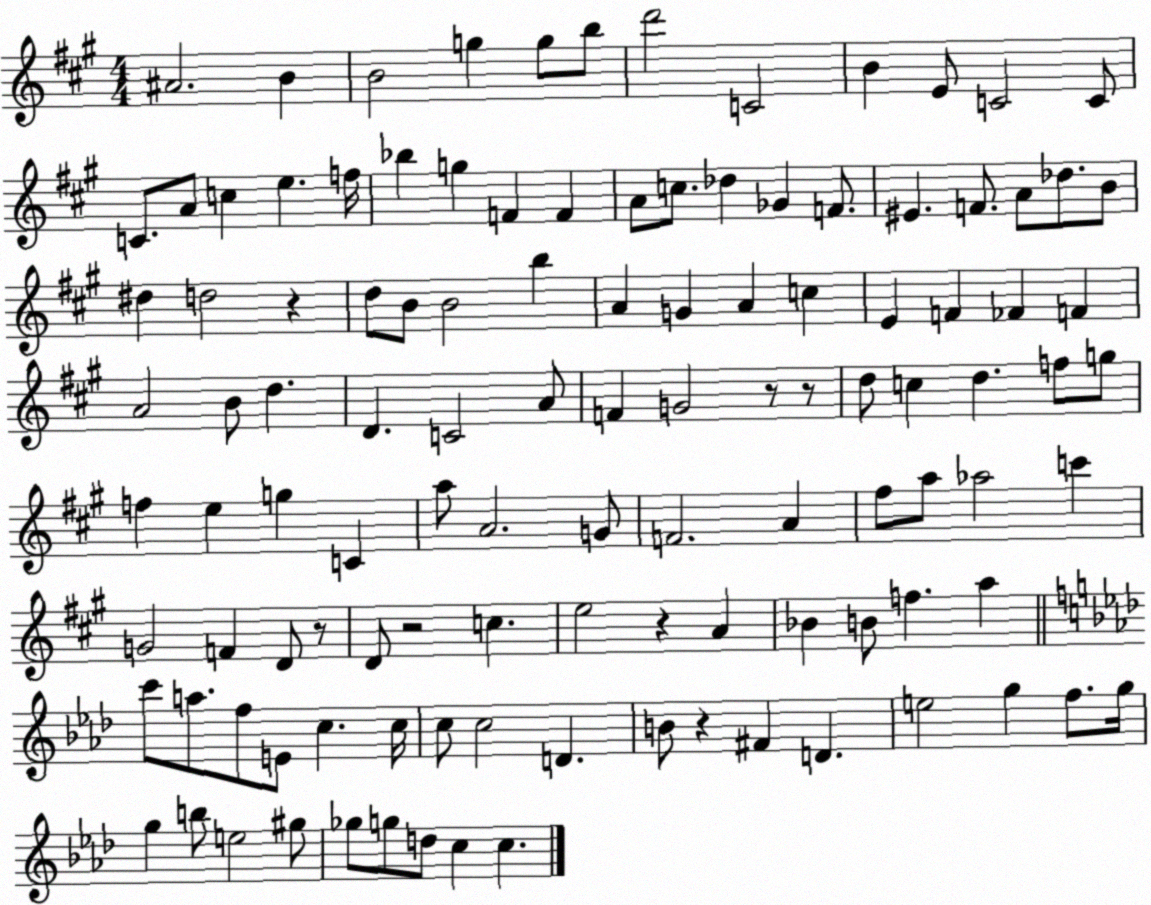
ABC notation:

X:1
T:
M:4/4
L:1/8
K:A
^A6 B2 | B4 =g2 =g b | d'4 =C4 | B2 E =C4 =C |
=C3/2 A =c2 e3 =f/2 | _b2 =g2 =F2 =F2 | A =c3/2 _d2 _G2 =F3/2 | ^E3 =F3/2 A _d3/2 B |
^d2 =d4 z2 | d B B4 b2 | A2 =G2 A2 =c2 | E2 =F2 _F2 =F2 |
A4 B d3 | D3 =C4 A | =F2 =G4 z z | d =c2 d3 =f =g |
=f2 e2 =g2 =C2 | a A6 =G | =F6 A2 | f a _a4 =c'2 |
=G4 =F2 D z | D z4 =c3 | e4 z2 A2 | _B2 =B =f3 a2 ||
K:Ab
c' =a3/2 f =E c3 c/2 | c c4 =D3 | =B z2 ^F2 =D3 | =e4 g2 f3/2 g/2 |
g2 =b =e4 ^g | _g =g =d c2 c3 |]